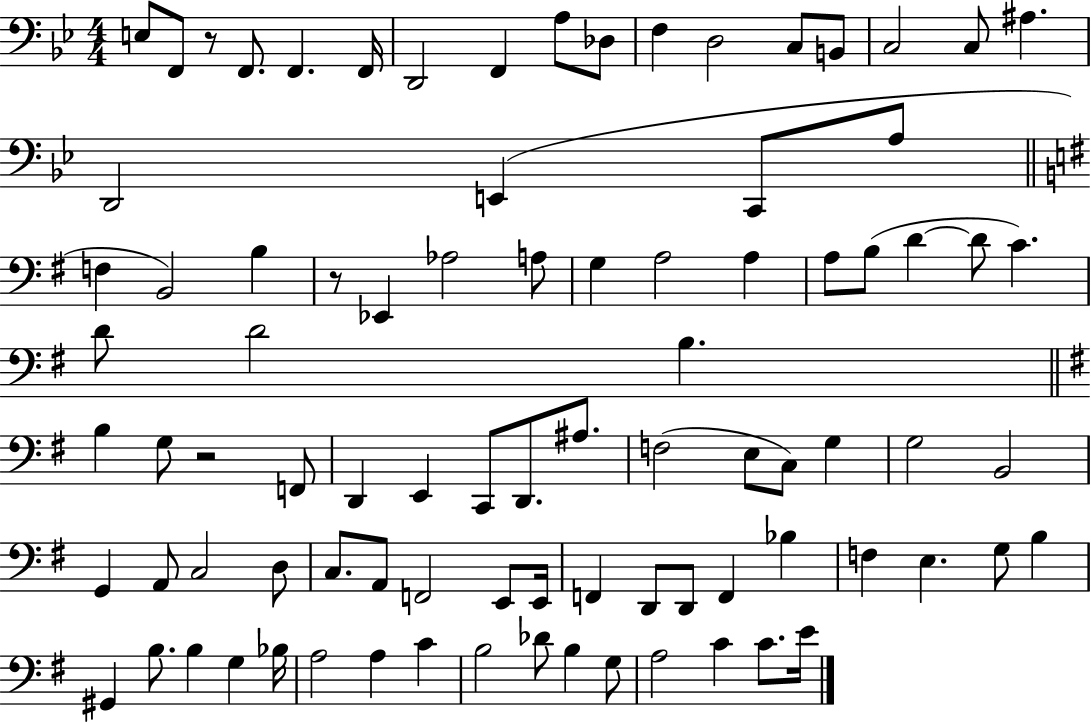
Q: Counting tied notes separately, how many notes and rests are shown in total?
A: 88